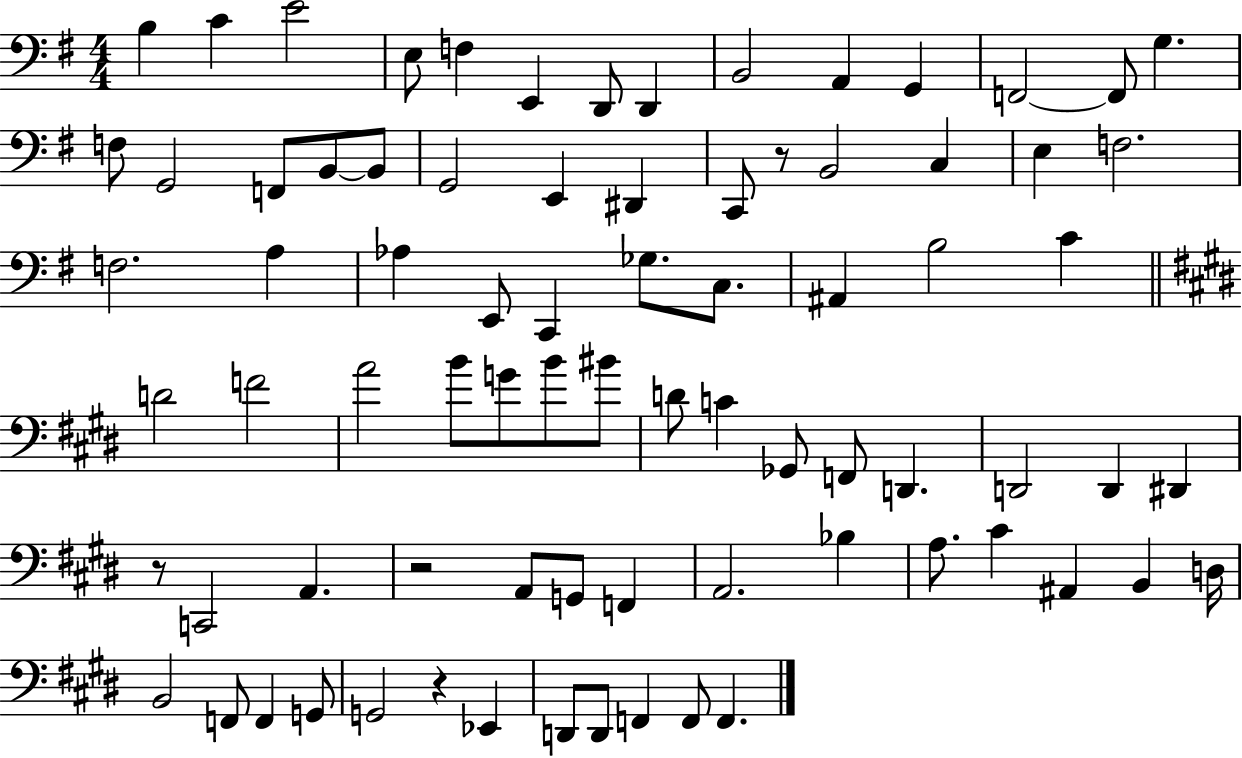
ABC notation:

X:1
T:
M:4/4
L:1/8
K:G clef=bass
B,2 C2 E4 | E, =F,2 E,,2 D,, D,,2 | B,,4 A,,2 G,,2 | =F,,4- =F,, G,3 |
=F, G,,4 =F,, B,,- B,, | G,,4 E,,2 ^D,,2 | C,, z B,,4 C,2 | E,2 =F,6 |
=F,6 A,2 | _A,2 E,, C,,2 _G,3/2 C,3/2 | ^A,,2 B,4 C2 ||
K:E clef=bass
=D4 =F4 | A4 B =G B ^B | =D =C2 _G,, =F,, =D,,3 | =D,,4 =D,,2 ^D,,2 |
z =C,,4 A,,3 | z4 A,, =G,, =F,,2 | A,,6 _B,2 | A,3/2 C2 ^A,,2 B,,2 =D,/2 |
B,,4 =F,, =F,,2 =G,, | =G,,4 z2 _E,,2 | =D,, =D,, =F,,2 =F,, =F,,3 |]